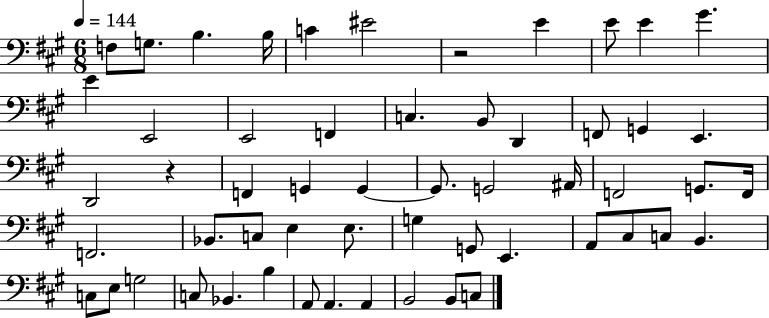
X:1
T:
M:6/8
L:1/8
Q:1/4=144
K:A clef=bass
=F, =G,3/2 B,3 B,/2 | =C2 ^E4 | z4 E2 | E E2 G3 |
E2 E,,4 | E,,4 =F,,2 | =C,3 B,, D,,2 | =F,, =G,,2 E,,3 |
D,,4 z2 | =F,,2 =G,,2 =G,,2- | =G,,3/2 =G,,4 ^A,,/2 | =F,,4 =G,,3/2 =F,,/2 |
=F,,6 | _B,,3/2 =C, E,2 E,3/2 | =G,2 =G,, E,,3 | A,, C, =C, B,,3 |
=C, E, =G,4 | =C, _B,,3 =B,2 | A,, A,,3 A,,2 | B,,4 B,, =C, |]